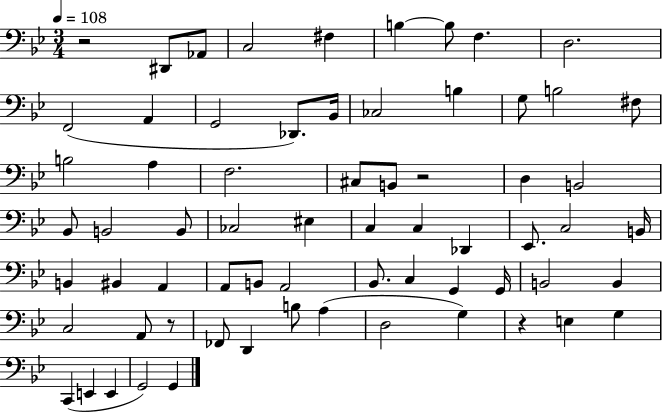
R/h D#2/e Ab2/e C3/h F#3/q B3/q B3/e F3/q. D3/h. F2/h A2/q G2/h Db2/e. Bb2/s Cb3/h B3/q G3/e B3/h F#3/e B3/h A3/q F3/h. C#3/e B2/e R/h D3/q B2/h Bb2/e B2/h B2/e Cb3/h E#3/q C3/q C3/q Db2/q Eb2/e. C3/h B2/s B2/q B#2/q A2/q A2/e B2/e A2/h Bb2/e. C3/q G2/q G2/s B2/h B2/q C3/h A2/e R/e Fb2/e D2/q B3/e A3/q D3/h G3/q R/q E3/q G3/q C2/q E2/q E2/q G2/h G2/q